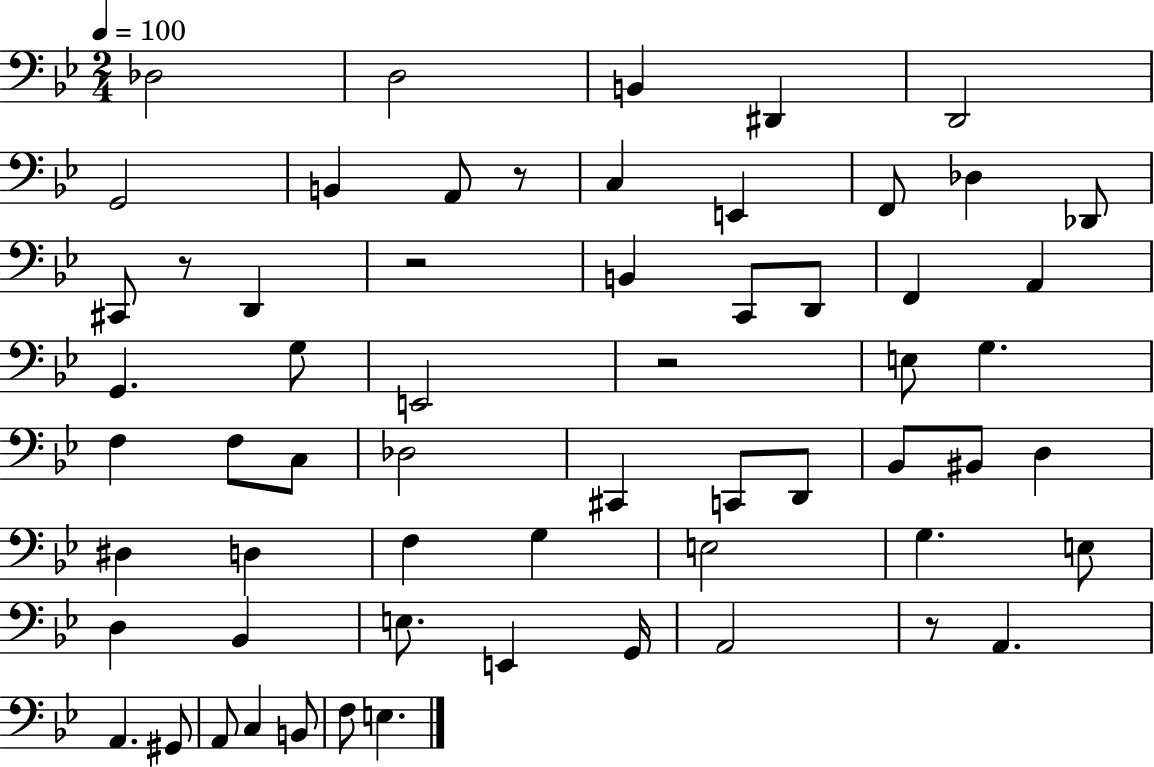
X:1
T:
M:2/4
L:1/8
Q:1/4=100
K:Bb clef=bass
_D,4 | D,4 | =B,,2 ^D,,2 | D,,4 |
G,,4 | =B,,2 A,, z | C,2 =E,,2 | F,, _D,2 _D,, |
^C,, z D,,2 | z4 | =B,,2 C,, D,, | F,,2 A,,2 |
G,,3 G, | =E,,4 | z4 | =E, G,3 |
F,2 F, C, | _D,4 | ^C,,2 =C,, D,, | B,, ^B,, D,2 |
^D,2 =D,2 | F,2 G,2 | =E,4 | G,3 =E, |
D,2 B,,2 | =E,3/2 =E,,2 G,,/2 | A,,4 | z A,,3 |
A,,3 ^G,, | A,, C,2 =B,, | F, =E,3 |]